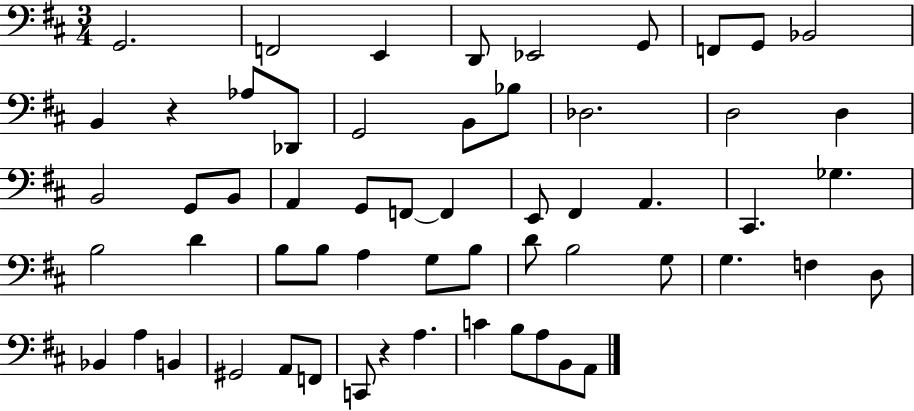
{
  \clef bass
  \numericTimeSignature
  \time 3/4
  \key d \major
  g,2. | f,2 e,4 | d,8 ees,2 g,8 | f,8 g,8 bes,2 | \break b,4 r4 aes8 des,8 | g,2 b,8 bes8 | des2. | d2 d4 | \break b,2 g,8 b,8 | a,4 g,8 f,8~ f,4 | e,8 fis,4 a,4. | cis,4. ges4. | \break b2 d'4 | b8 b8 a4 g8 b8 | d'8 b2 g8 | g4. f4 d8 | \break bes,4 a4 b,4 | gis,2 a,8 f,8 | c,8 r4 a4. | c'4 b8 a8 b,8 a,8 | \break \bar "|."
}